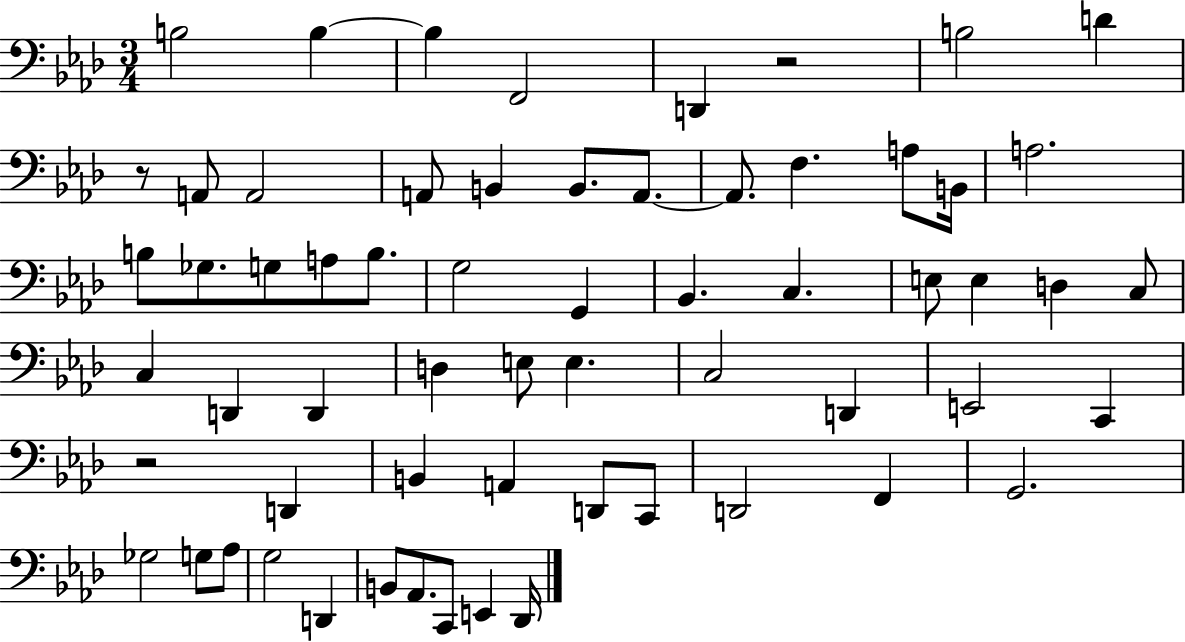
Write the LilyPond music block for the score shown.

{
  \clef bass
  \numericTimeSignature
  \time 3/4
  \key aes \major
  b2 b4~ | b4 f,2 | d,4 r2 | b2 d'4 | \break r8 a,8 a,2 | a,8 b,4 b,8. a,8.~ | a,8. f4. a8 b,16 | a2. | \break b8 ges8. g8 a8 b8. | g2 g,4 | bes,4. c4. | e8 e4 d4 c8 | \break c4 d,4 d,4 | d4 e8 e4. | c2 d,4 | e,2 c,4 | \break r2 d,4 | b,4 a,4 d,8 c,8 | d,2 f,4 | g,2. | \break ges2 g8 aes8 | g2 d,4 | b,8 aes,8. c,8 e,4 des,16 | \bar "|."
}